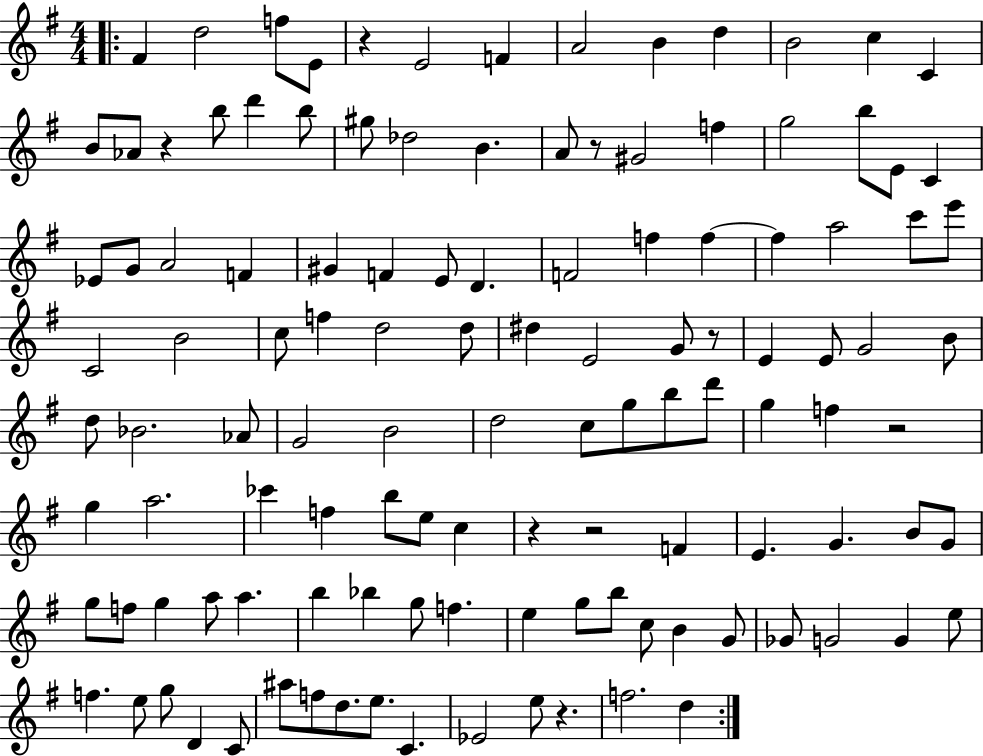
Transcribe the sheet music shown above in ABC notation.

X:1
T:
M:4/4
L:1/8
K:G
|: F2 d4 =f E | z2 E4 =F2 | A4 B2 d2 | B4 c2 C2 |
B _A z2 b d'2 b | ^g _d4 B3 | A z ^G4 =f2 | g4 b E C2 |
_E G A4 =F2 | ^G2 =F2 E D3 | =F4 =f2 =f2- | =f2 a4 c' e' |
C4 B4 | c =f2 d4 d | ^d2 E4 G z | E2 E G4 B |
d _B6 _A | G4 B4 | d4 c g b d' | g2 =f2 z4 |
g2 a6 | _c'2 =f2 b e =c2 | z2 z4 =F2 | E3 G3 B G |
g =f g2 a a3 | b2 _b2 g =f3 | e2 g b c B2 G | _G =G4 =G2 e |
=f3 e g D2 C | ^a =f d3/2 e3/2 C3 | _E4 =e z3 | =f6 d2 :|